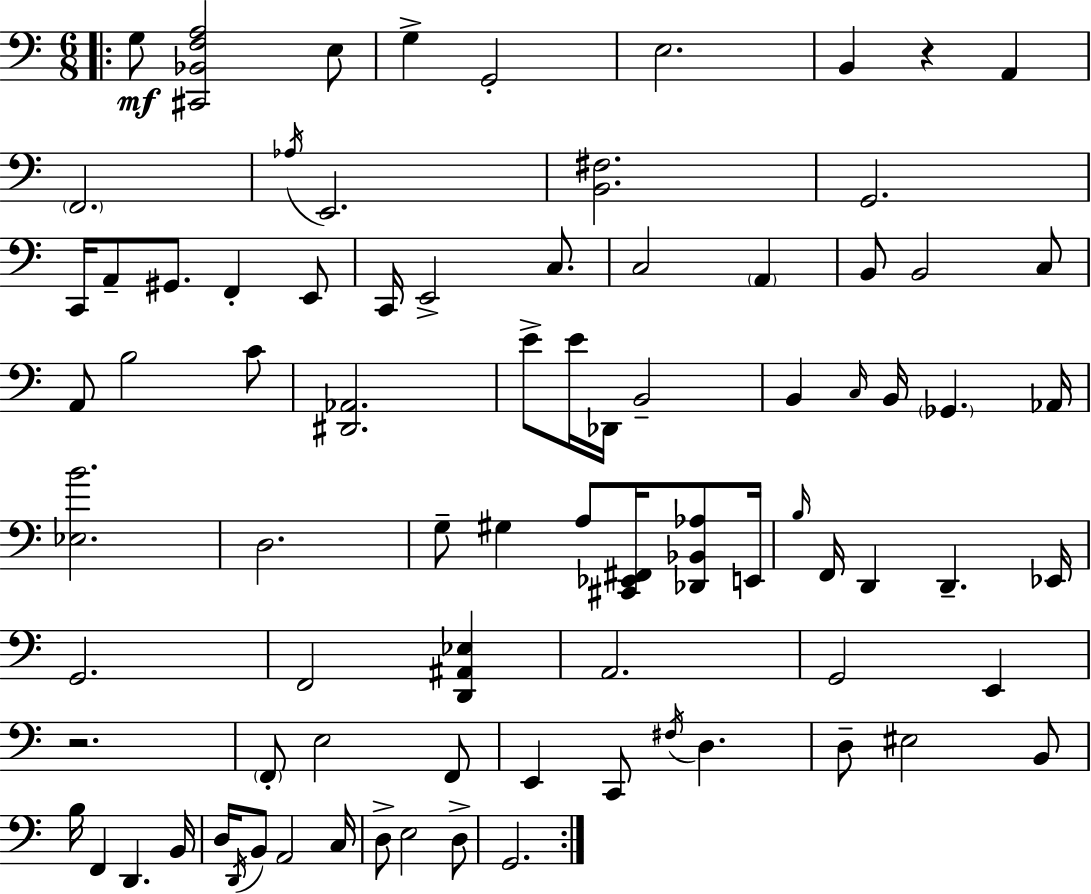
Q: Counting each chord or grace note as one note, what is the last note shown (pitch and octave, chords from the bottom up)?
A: G2